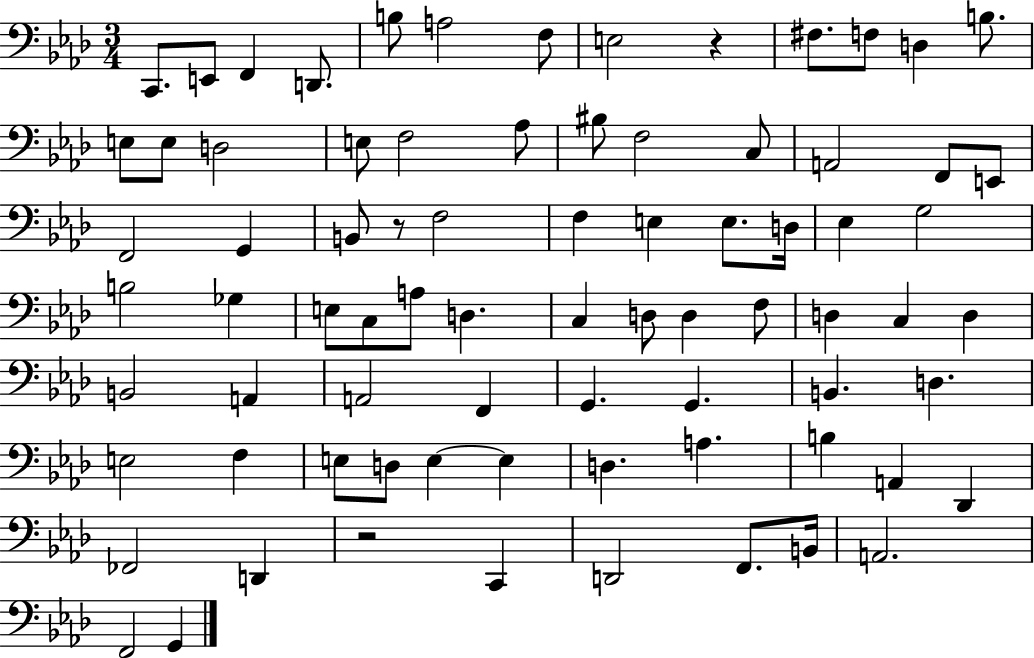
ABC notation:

X:1
T:
M:3/4
L:1/8
K:Ab clef=bass
C,,3/2 =E,, F,,2 =D,,3/2 | =B, =A,4 F, | =E,4 z2 | ^F,3/2 =F, =D,2 =B,3/2 |
=E, =E, =D,4 | =E, F,4 A, | ^B, F,4 C, | =A,,4 F,, =E,, |
F,,4 G,,2 | =B,, z F,4 | F,2 =E,2 =E,3/2 =D,/2 | E,2 G,4 |
=B,4 _G,2 | =E, C, =A, =D,3 | C,2 =D, =D,2 F, | =D,2 C,2 =D,2 |
=B,,4 =A,,2 | =A,,4 F,,2 | G,,3 G,,3 | =B,,3 =D,3 |
=E,4 F,2 | =E, =D, =E,2- =E,2 | =D,3 =A,3 | =B,2 =A,,2 D,,2 |
_F,,4 =D,,2 | z4 C,,2 | =D,,4 F,,3/2 =B,,/2 | =A,,6 |
F,,4 G,,2 |]